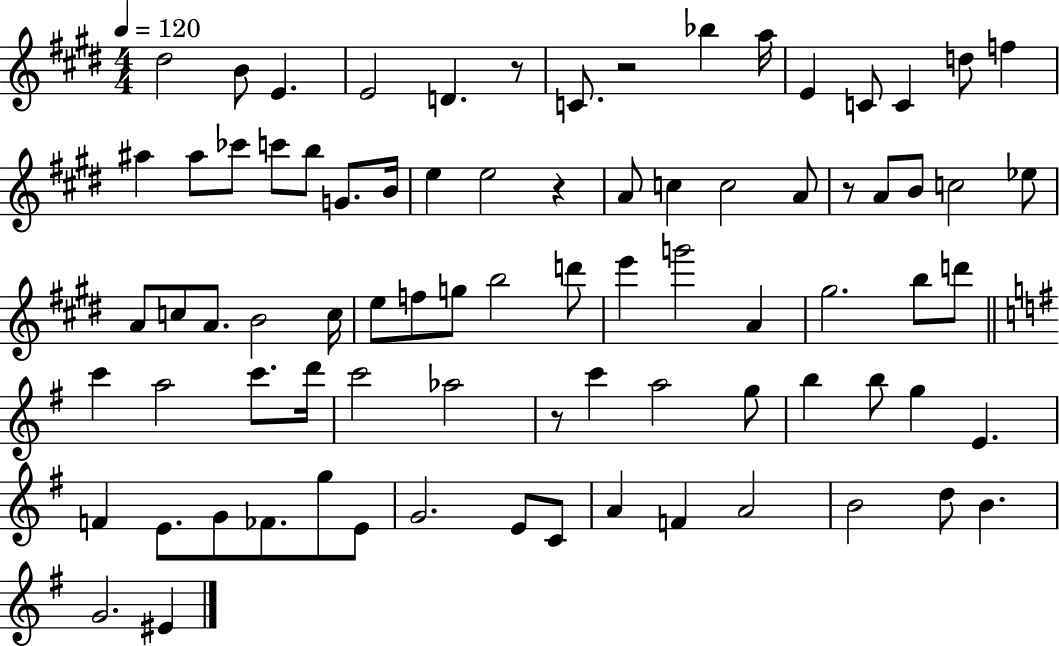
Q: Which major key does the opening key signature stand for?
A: E major